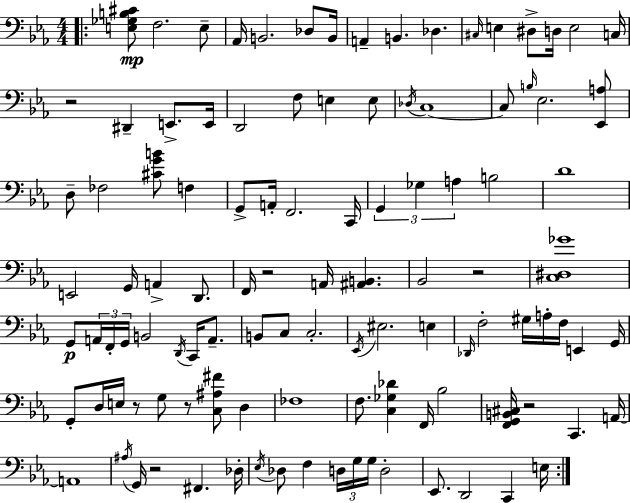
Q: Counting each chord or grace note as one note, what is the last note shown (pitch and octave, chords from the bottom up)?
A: E3